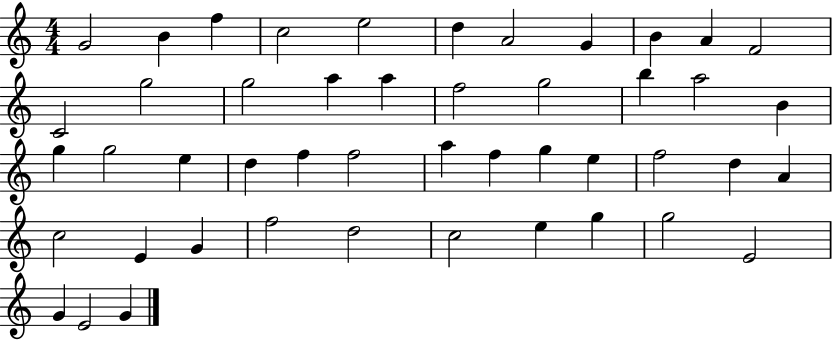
{
  \clef treble
  \numericTimeSignature
  \time 4/4
  \key c \major
  g'2 b'4 f''4 | c''2 e''2 | d''4 a'2 g'4 | b'4 a'4 f'2 | \break c'2 g''2 | g''2 a''4 a''4 | f''2 g''2 | b''4 a''2 b'4 | \break g''4 g''2 e''4 | d''4 f''4 f''2 | a''4 f''4 g''4 e''4 | f''2 d''4 a'4 | \break c''2 e'4 g'4 | f''2 d''2 | c''2 e''4 g''4 | g''2 e'2 | \break g'4 e'2 g'4 | \bar "|."
}